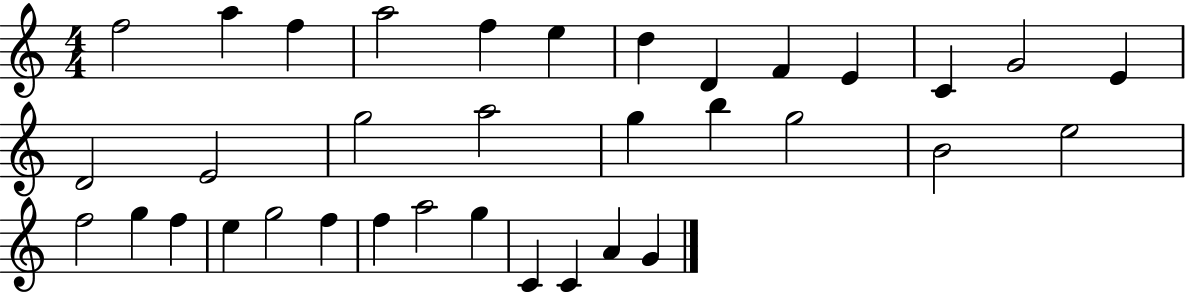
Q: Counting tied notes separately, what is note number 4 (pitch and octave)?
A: A5